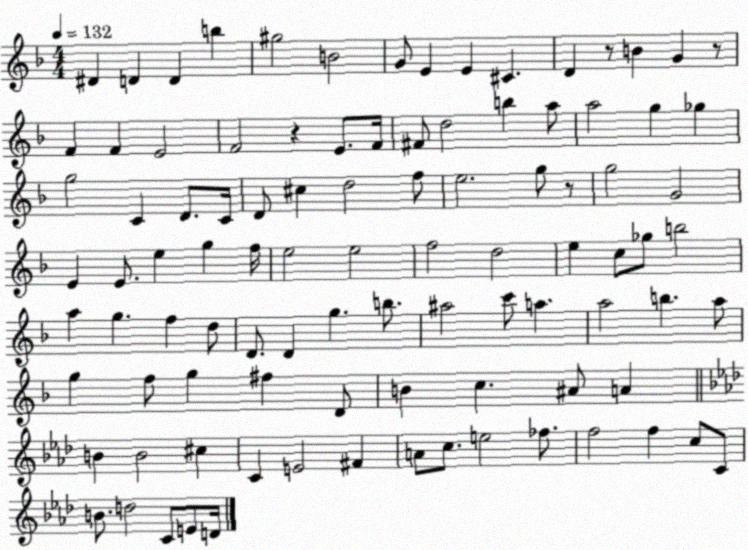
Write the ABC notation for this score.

X:1
T:
M:4/4
L:1/8
Q:1/4=132
K:F
^D2 =D2 =D2 =b2 | ^g4 =B4 | G E2 E2 ^C3 | D2 z =B2 G2 z |
F2 F2 E4 | F4 z2 E3/2 F/2 | ^F d4 =b2 a | a4 g2 _g2 |
g4 C2 D3/2 C/2 | D ^c2 d4 f | e6 g z | g4 G4 |
E2 E3/2 e2 g2 f/2 | e4 e4 | f4 d4 | e2 c _g =b4 |
a2 g3 f2 d | D3/2 D2 g3 =b3/2 | ^a4 c' =a3 | a4 =b3 a |
g2 f g2 ^f2 D | =B2 c3 ^A =A2 ||
K:Ab
=B2 =B4 ^c2 | C2 =E4 ^F2 | =A c3/2 =e4 _f3/2 | f4 f2 c C |
=B3/2 =d4 C =E =D/2 |]